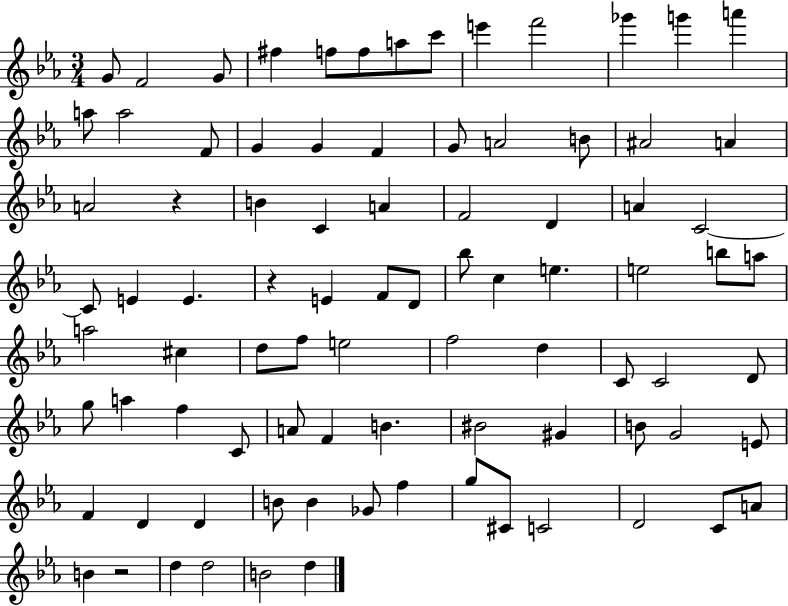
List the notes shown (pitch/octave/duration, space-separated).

G4/e F4/h G4/e F#5/q F5/e F5/e A5/e C6/e E6/q F6/h Gb6/q G6/q A6/q A5/e A5/h F4/e G4/q G4/q F4/q G4/e A4/h B4/e A#4/h A4/q A4/h R/q B4/q C4/q A4/q F4/h D4/q A4/q C4/h C4/e E4/q E4/q. R/q E4/q F4/e D4/e Bb5/e C5/q E5/q. E5/h B5/e A5/e A5/h C#5/q D5/e F5/e E5/h F5/h D5/q C4/e C4/h D4/e G5/e A5/q F5/q C4/e A4/e F4/q B4/q. B#4/h G#4/q B4/e G4/h E4/e F4/q D4/q D4/q B4/e B4/q Gb4/e F5/q G5/e C#4/e C4/h D4/h C4/e A4/e B4/q R/h D5/q D5/h B4/h D5/q